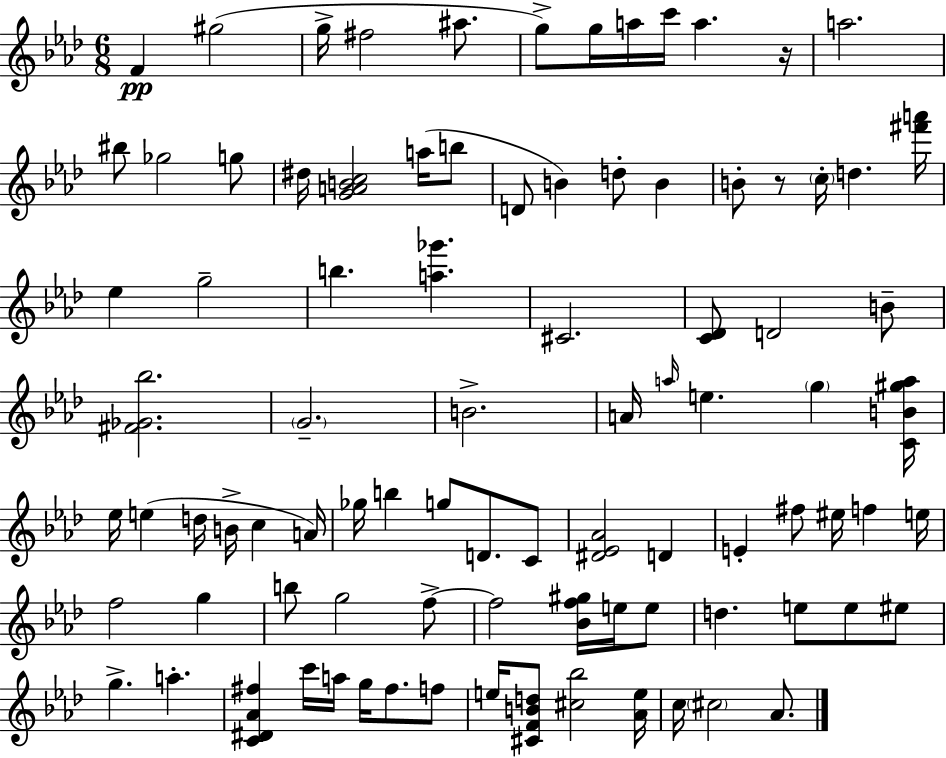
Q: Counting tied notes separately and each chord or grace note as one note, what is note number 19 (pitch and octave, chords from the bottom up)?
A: D4